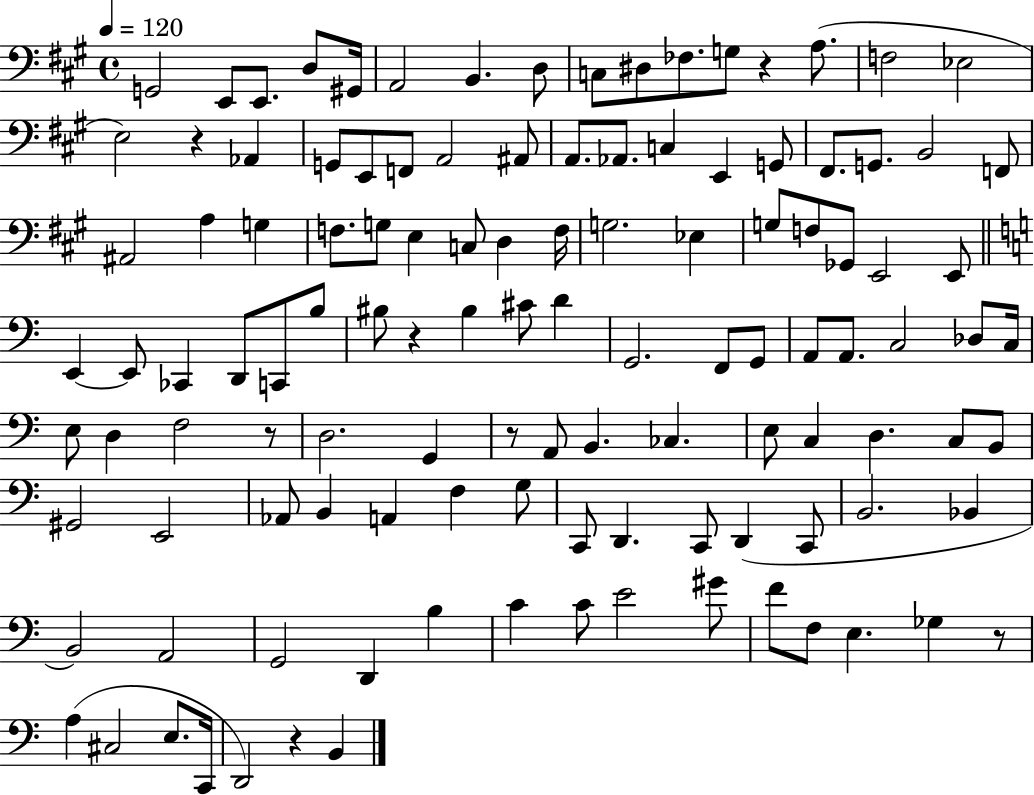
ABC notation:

X:1
T:
M:C
L:1/8
Q:1/4=120
K:A clef=bass
=G,,4 E,, E,,3/2 D, ^G,,/2 | A,,4 B,,3 D, | =C, ^D, _F,3/2 =G, z2 (A,3/2 | =F,4 _E,4 |
E,4) z2 _A,,2 | =G,, E,, =F,, A,,4 ^A,, | A,,3/2 _A,,3/2 =C,2 E,,2 =G,, | F,,3/2 =G,,3/2 B,,4 =F,, |
^A,,4 =A,2 =G,2 | =F,3/2 =G, E,2 =C, D,2 =F,/2 | =G,6 _E,2 | =G, =F, _G,, E,,4 E,, ||
K:C clef=bass
E,,2- E,, _C,,2 D,, =C,, B, | ^B, z2 ^B,2 ^C D2 | G,,6 F,, G,, | A,, A,,3/2 C,4 _D, C,/2 |
E, D,2 F,4 z | D,6 G,,2 | z A,, B,,3 _C,3 | E, C,2 D,3 C, B,, |
^G,,4 E,,4 | _A,, B,,2 =A,,2 F,2 G, | C,, D,,3 C,, (D,,2 C,, | B,,6 _B,,2 |
B,,4) A,,4 | G,,4 D,,2 B,2 | C2 C E4 ^G | F F, E,3 _G,2 z |
(A,2 ^C,4 E,3/2 =C,,/2 | D,,4) z2 B,,2 |]